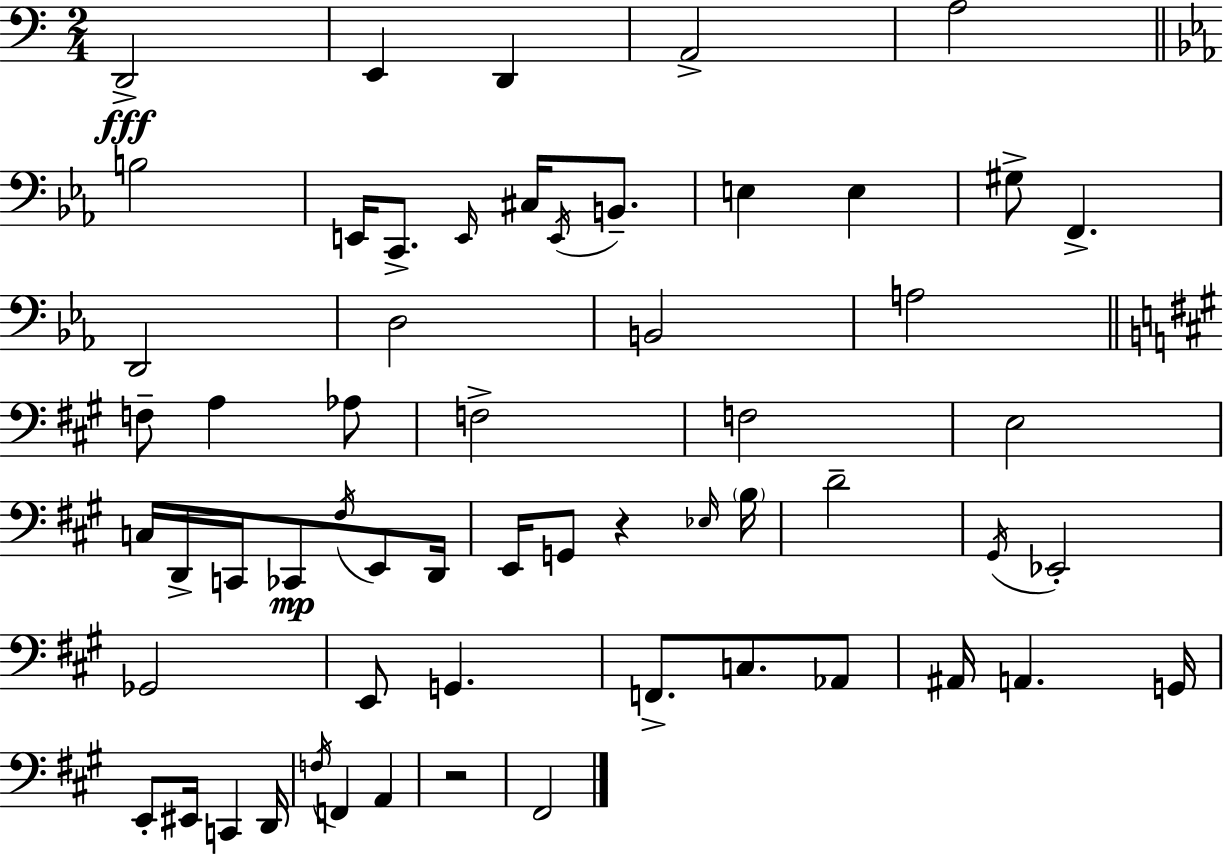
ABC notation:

X:1
T:
M:2/4
L:1/8
K:C clef=bass
!fff!!accent!D,,4 | E,,2 D,,2 | !accent!A,,4 | A,4 ||
K:Eb clef=bass
=B,4 | =E,,/2 !accent!C,,3/2 {=E,,/2} ^C,/2 {/=E,,/2} !tenuto!=B,,3/2 | =E,2 =E,2 | !accent!^G, !accent!F,,3 |
D,,4 | D,4 | =B,,4 | =A,4 ||
K:A clef=bass
!tenuto!=F, A,2 _A, | !accent!=F,4 | =F,4 | E,4 |
=C,/2 !accent!D,,/2 =C,,/2 !mp!_C,, {/F,/2} E,, D,,/2 | E,,/2 =G,, z2 {_E,/2} B,/2 | !tenuto!D4 | {/G,,/2} ._E,,4 |
_G,,4 | E,, =G,,3 | !accent!=F,,3/2 =C,3/2 _A,, | ^A,,/2 =A,,3 =G,,/2 |
.E,, ^E,,/2 =C,,2 D,,/2 | {/=F,/2} =F,,2 A,,2 | z4 | F,,4 |]